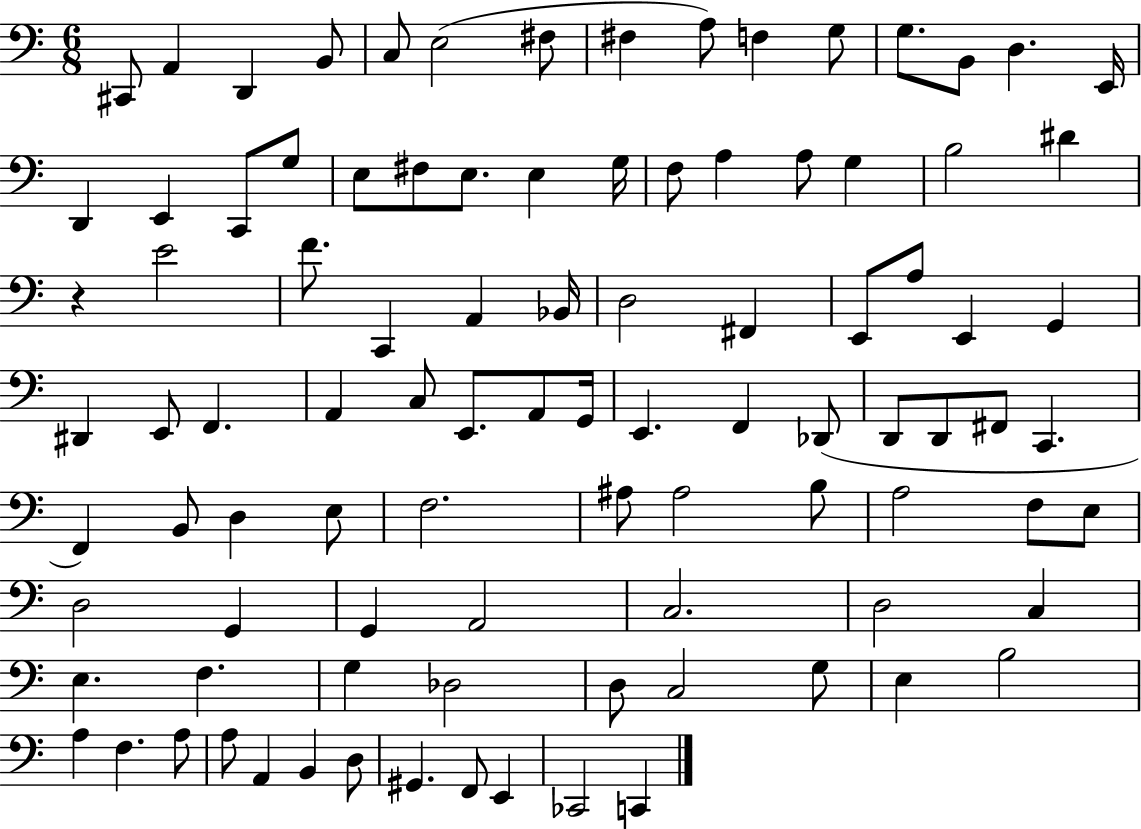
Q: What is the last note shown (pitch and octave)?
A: C2